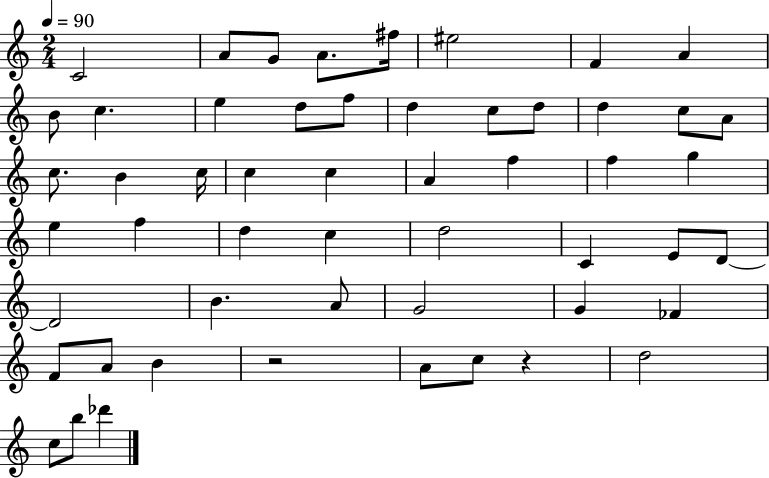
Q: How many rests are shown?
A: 2